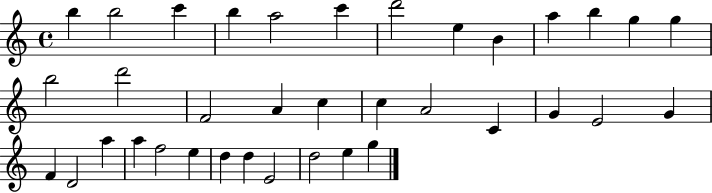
{
  \clef treble
  \time 4/4
  \defaultTimeSignature
  \key c \major
  b''4 b''2 c'''4 | b''4 a''2 c'''4 | d'''2 e''4 b'4 | a''4 b''4 g''4 g''4 | \break b''2 d'''2 | f'2 a'4 c''4 | c''4 a'2 c'4 | g'4 e'2 g'4 | \break f'4 d'2 a''4 | a''4 f''2 e''4 | d''4 d''4 e'2 | d''2 e''4 g''4 | \break \bar "|."
}